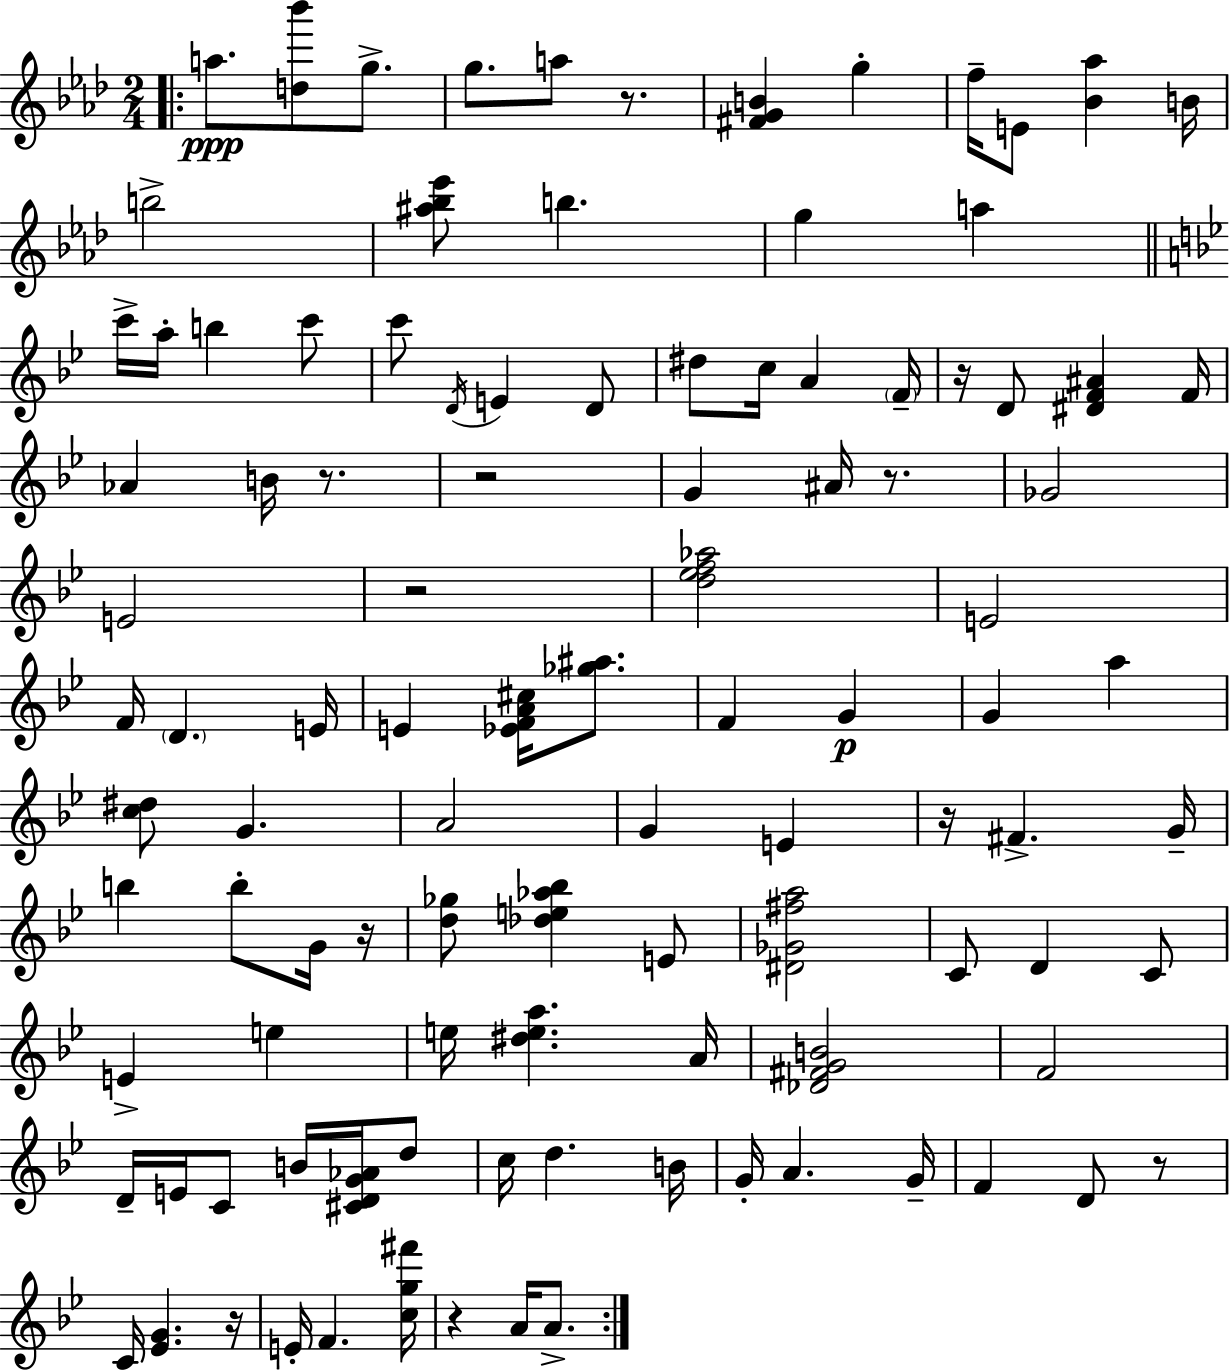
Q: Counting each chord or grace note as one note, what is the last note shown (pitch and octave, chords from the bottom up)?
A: A4